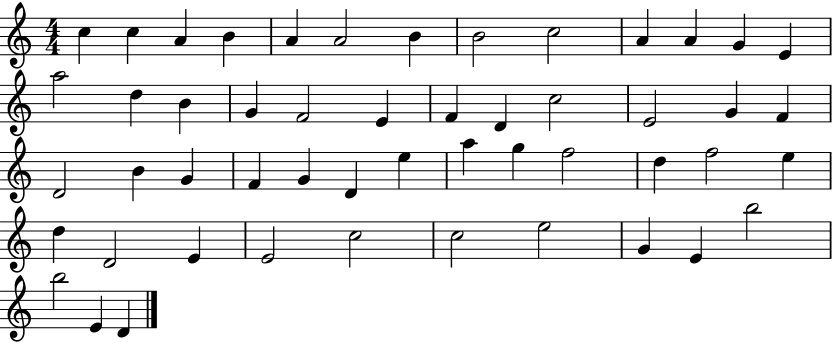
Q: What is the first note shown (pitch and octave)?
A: C5